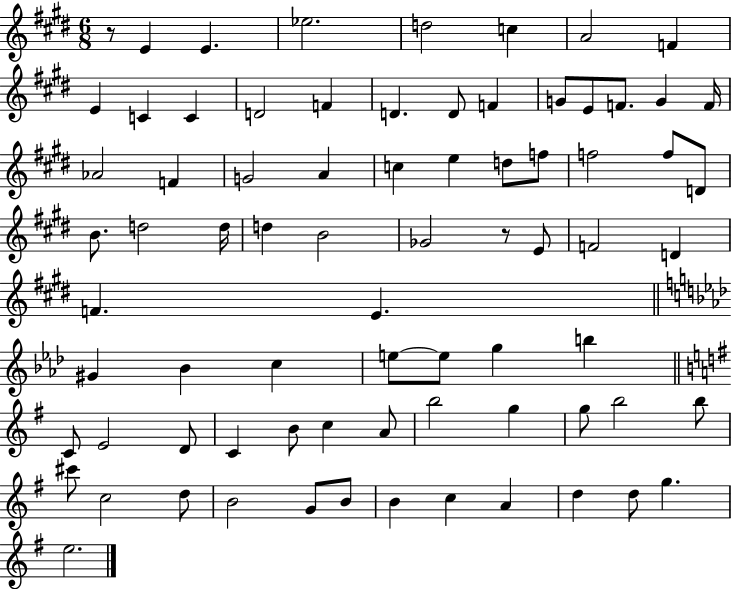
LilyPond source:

{
  \clef treble
  \numericTimeSignature
  \time 6/8
  \key e \major
  r8 e'4 e'4. | ees''2. | d''2 c''4 | a'2 f'4 | \break e'4 c'4 c'4 | d'2 f'4 | d'4. d'8 f'4 | g'8 e'8 f'8. g'4 f'16 | \break aes'2 f'4 | g'2 a'4 | c''4 e''4 d''8 f''8 | f''2 f''8 d'8 | \break b'8. d''2 d''16 | d''4 b'2 | ges'2 r8 e'8 | f'2 d'4 | \break f'4. e'4. | \bar "||" \break \key aes \major gis'4 bes'4 c''4 | e''8~ e''8 g''4 b''4 | \bar "||" \break \key g \major c'8 e'2 d'8 | c'4 b'8 c''4 a'8 | b''2 g''4 | g''8 b''2 b''8 | \break cis'''8 c''2 d''8 | b'2 g'8 b'8 | b'4 c''4 a'4 | d''4 d''8 g''4. | \break e''2. | \bar "|."
}